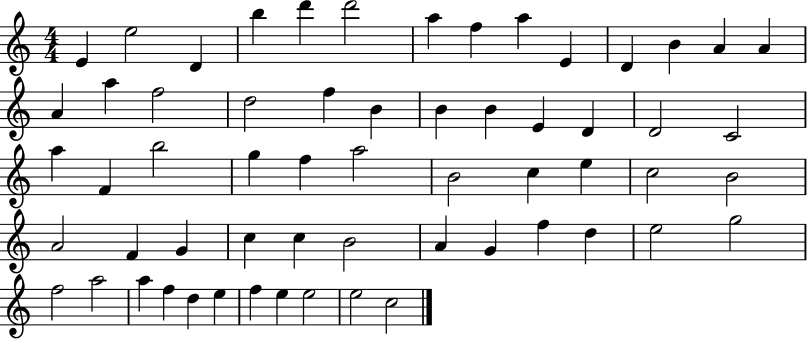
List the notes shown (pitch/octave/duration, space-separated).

E4/q E5/h D4/q B5/q D6/q D6/h A5/q F5/q A5/q E4/q D4/q B4/q A4/q A4/q A4/q A5/q F5/h D5/h F5/q B4/q B4/q B4/q E4/q D4/q D4/h C4/h A5/q F4/q B5/h G5/q F5/q A5/h B4/h C5/q E5/q C5/h B4/h A4/h F4/q G4/q C5/q C5/q B4/h A4/q G4/q F5/q D5/q E5/h G5/h F5/h A5/h A5/q F5/q D5/q E5/q F5/q E5/q E5/h E5/h C5/h